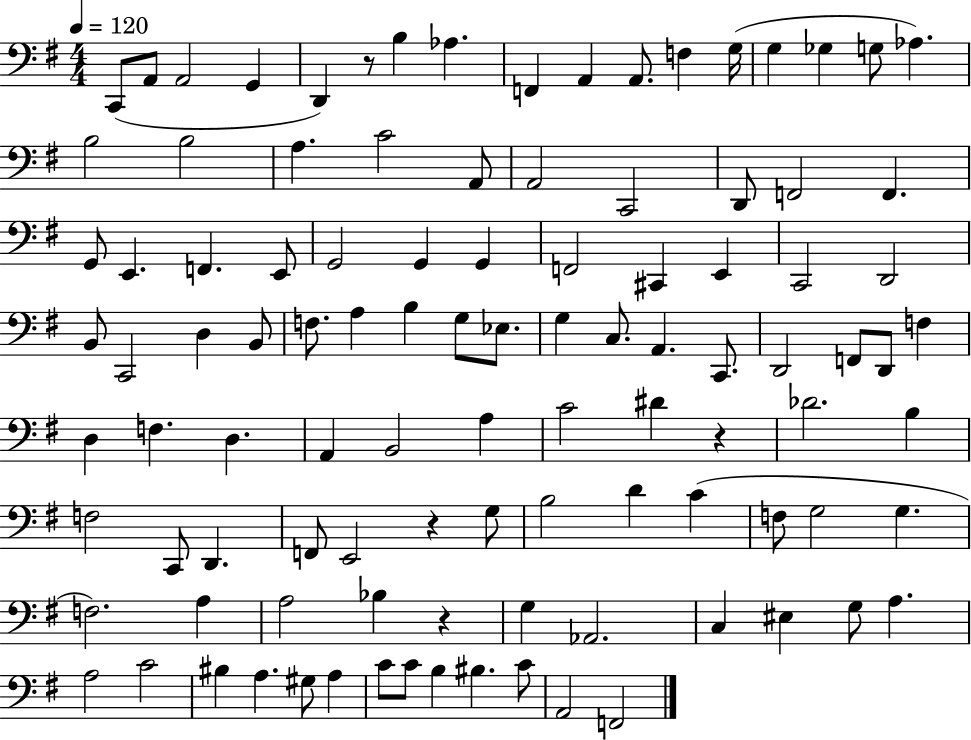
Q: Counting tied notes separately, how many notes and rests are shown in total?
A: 104